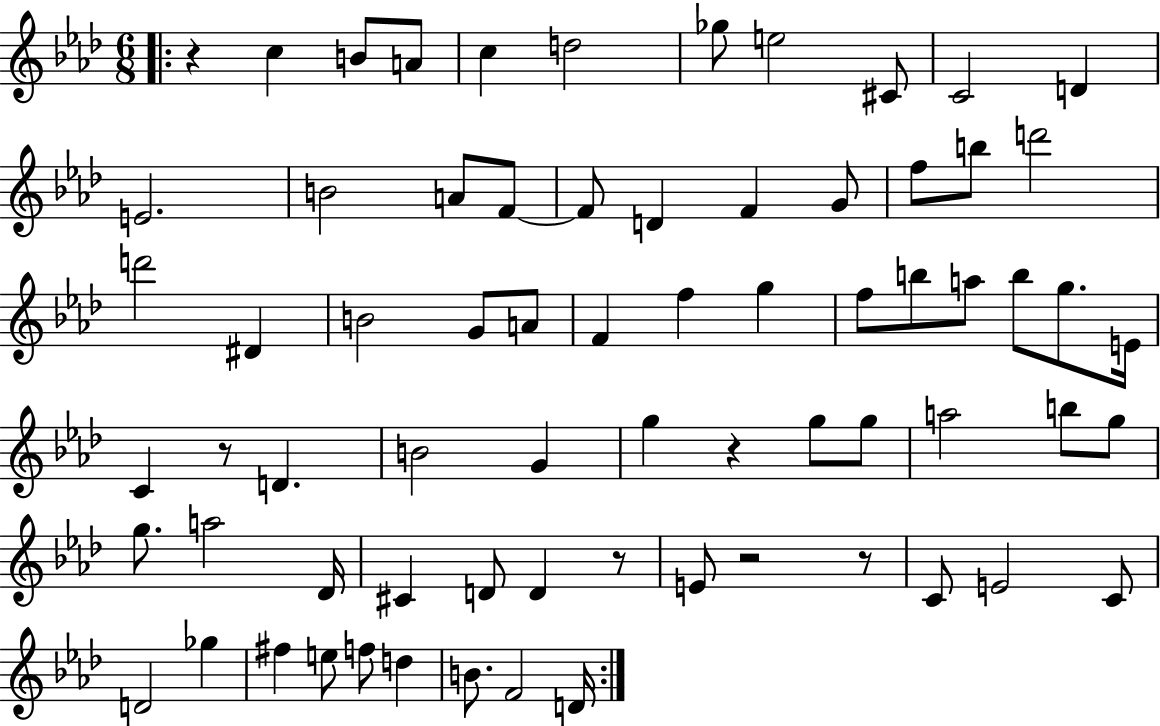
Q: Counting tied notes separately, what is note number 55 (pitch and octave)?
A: C4